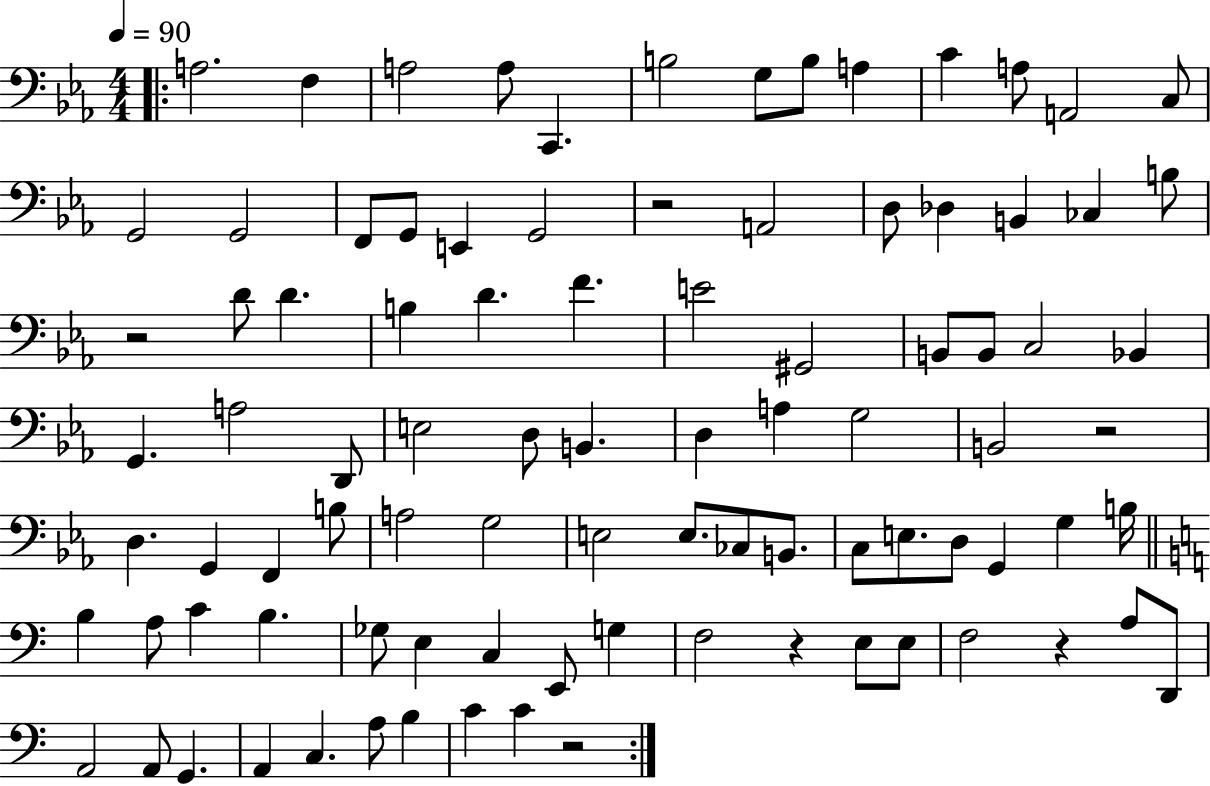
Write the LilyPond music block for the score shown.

{
  \clef bass
  \numericTimeSignature
  \time 4/4
  \key ees \major
  \tempo 4 = 90
  \repeat volta 2 { \bar ".|:" a2. f4 | a2 a8 c,4. | b2 g8 b8 a4 | c'4 a8 a,2 c8 | \break g,2 g,2 | f,8 g,8 e,4 g,2 | r2 a,2 | d8 des4 b,4 ces4 b8 | \break r2 d'8 d'4. | b4 d'4. f'4. | e'2 gis,2 | b,8 b,8 c2 bes,4 | \break g,4. a2 d,8 | e2 d8 b,4. | d4 a4 g2 | b,2 r2 | \break d4. g,4 f,4 b8 | a2 g2 | e2 e8. ces8 b,8. | c8 e8. d8 g,4 g4 b16 | \break \bar "||" \break \key c \major b4 a8 c'4 b4. | ges8 e4 c4 e,8 g4 | f2 r4 e8 e8 | f2 r4 a8 d,8 | \break a,2 a,8 g,4. | a,4 c4. a8 b4 | c'4 c'4 r2 | }
}